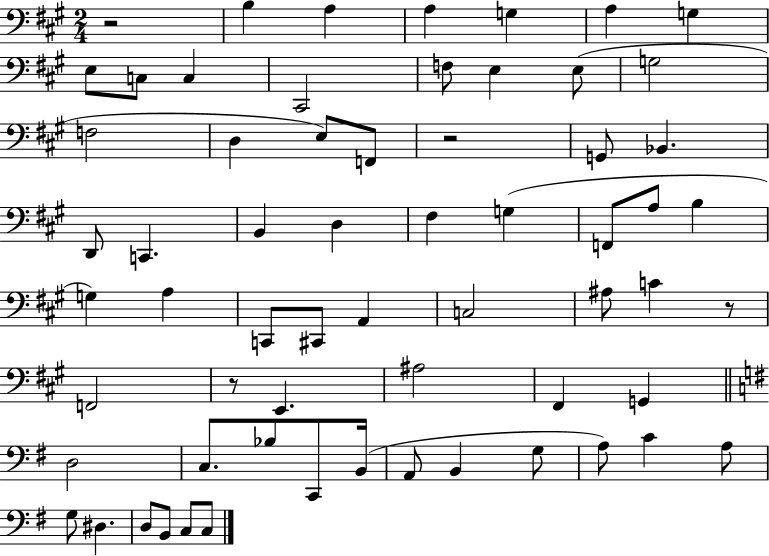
R/h B3/q A3/q A3/q G3/q A3/q G3/q E3/e C3/e C3/q C#2/h F3/e E3/q E3/e G3/h F3/h D3/q E3/e F2/e R/h G2/e Bb2/q. D2/e C2/q. B2/q D3/q F#3/q G3/q F2/e A3/e B3/q G3/q A3/q C2/e C#2/e A2/q C3/h A#3/e C4/q R/e F2/h R/e E2/q. A#3/h F#2/q G2/q D3/h C3/e. Bb3/e C2/e B2/s A2/e B2/q G3/e A3/e C4/q A3/e G3/e D#3/q. D3/e B2/e C3/e C3/e